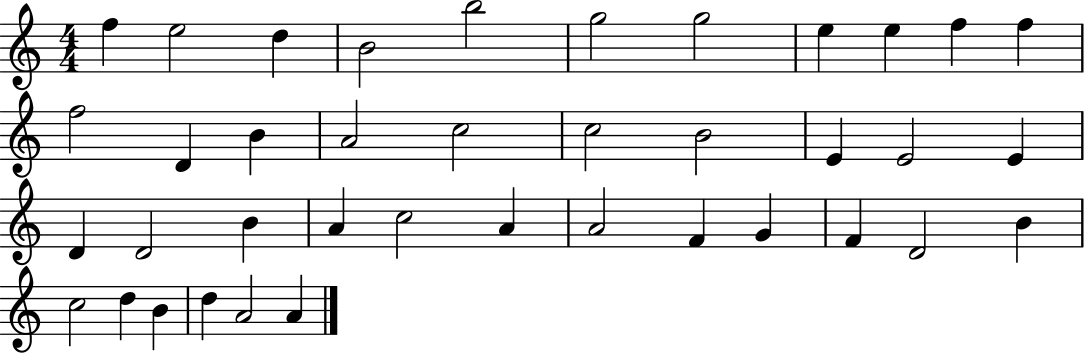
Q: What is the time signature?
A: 4/4